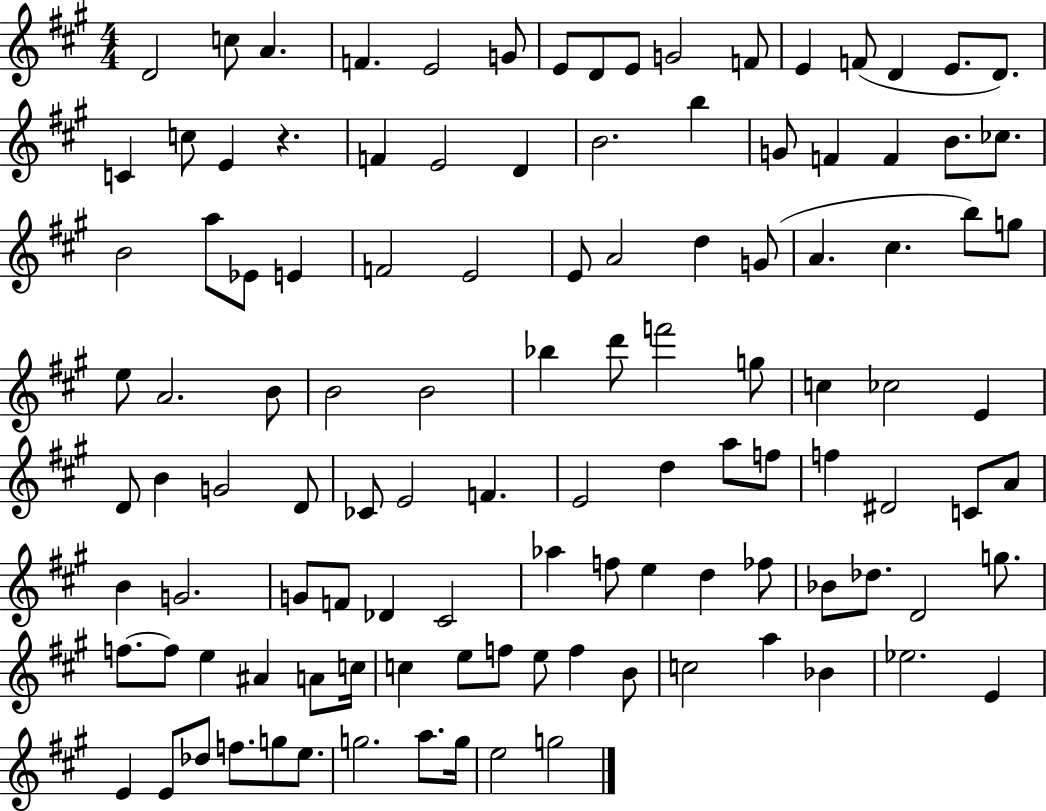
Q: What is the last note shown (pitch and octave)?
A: G5